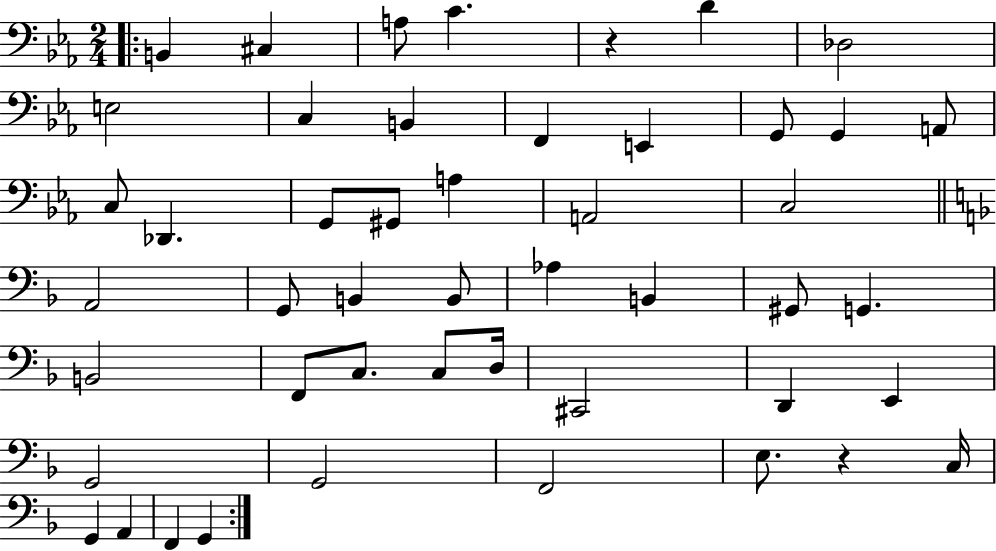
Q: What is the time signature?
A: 2/4